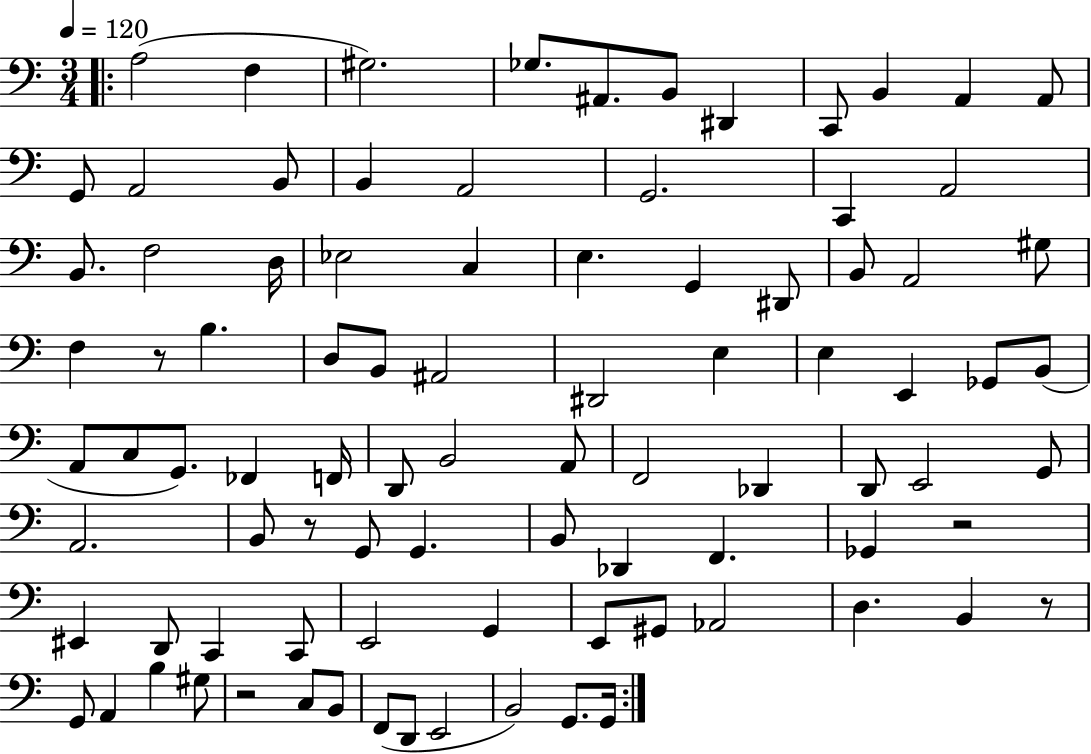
A3/h F3/q G#3/h. Gb3/e. A#2/e. B2/e D#2/q C2/e B2/q A2/q A2/e G2/e A2/h B2/e B2/q A2/h G2/h. C2/q A2/h B2/e. F3/h D3/s Eb3/h C3/q E3/q. G2/q D#2/e B2/e A2/h G#3/e F3/q R/e B3/q. D3/e B2/e A#2/h D#2/h E3/q E3/q E2/q Gb2/e B2/e A2/e C3/e G2/e. Fb2/q F2/s D2/e B2/h A2/e F2/h Db2/q D2/e E2/h G2/e A2/h. B2/e R/e G2/e G2/q. B2/e Db2/q F2/q. Gb2/q R/h E#2/q D2/e C2/q C2/e E2/h G2/q E2/e G#2/e Ab2/h D3/q. B2/q R/e G2/e A2/q B3/q G#3/e R/h C3/e B2/e F2/e D2/e E2/h B2/h G2/e. G2/s